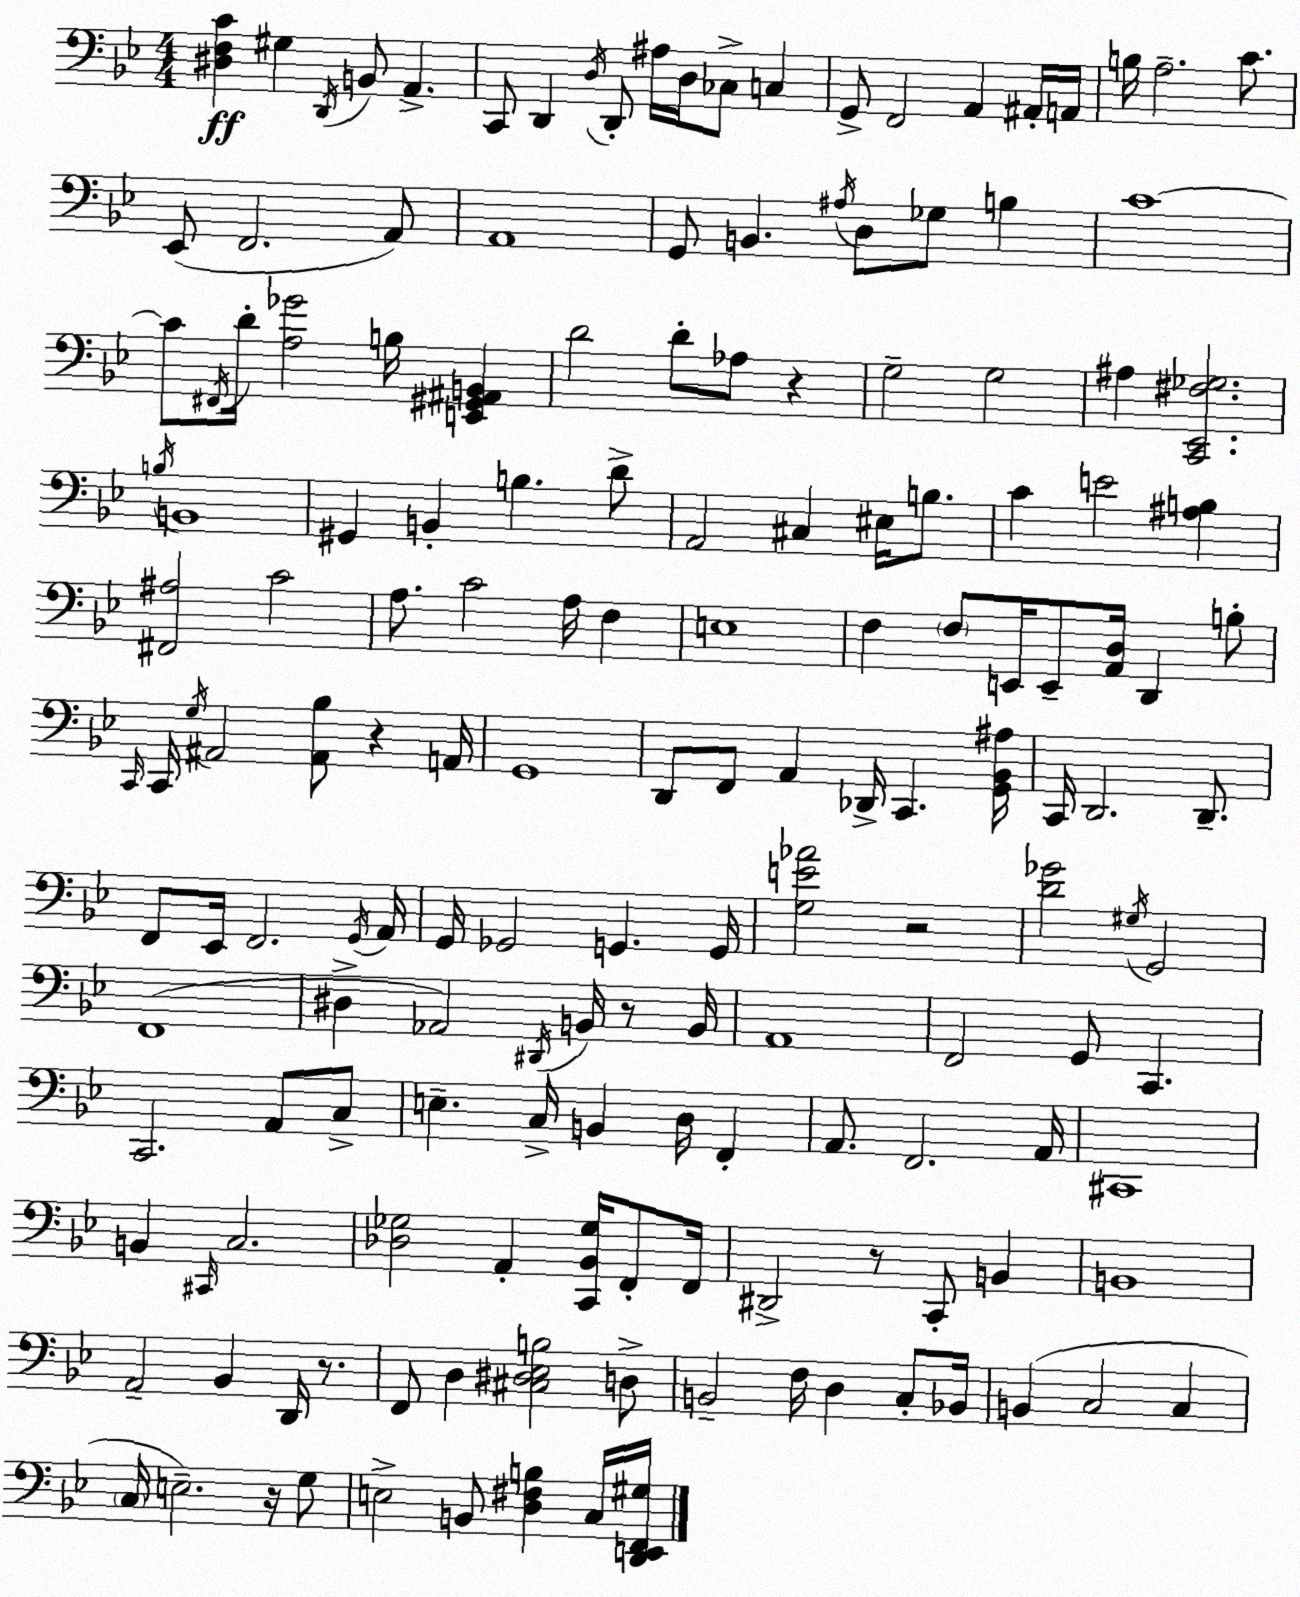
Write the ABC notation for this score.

X:1
T:
M:4/4
L:1/8
K:Gm clef=bass
!ff![^D,F,C]2 ^G,2 {/=D,,/2} =B,, !accent!A,,3 | C,, D,,2 {/D,/2} .D,, ^A,/2 D,/2 !accent!_C, =C,2 | !accent!G,, F,,4 A,,2 .^A,,/2 =A,,/2 | =B,/2 !tenuto!A,6 C3/2 |
(E,, F,,6 A,,) | A,,8 | G,, =B,,3 {/^A,/2} D, _G, =B,2 | C8- |
C {/^F,,/2} .D/2 [A,_G]4 =B,/2 [=E,,^G,,^A,,=B,,]2 | D4 .D _A, z2 | !tenuto!G,4 G,4 | ^A,2 [C,,E,,^F,_G,]6 |
{/=B,/2} =B,,8 | ^G,,2 .=B,,2 =B,3 !accent!D | A,,4 ^C,2 ^E,/2 =B,3/2 | C2 =E4 [^A,=B,]2 |
[^F,,^A,]4 C4 | A,3/2 C4 A,/2 F,2 | =E,8 | F,2 F, =E,,/2 !tenuto!=E,, [A,,D,]/2 D,,2 .=B, |
{C,,/2} C,,/2 {/G,/2} ^A,,4 [^A,,B,] z2 =A,,/2 | G,,8 | D,, F,, A,,2 !accent!_D,,/2 C,,3 [G,,B,,^A,]/2 | C,,/2 D,,6 !tenuto!D,,3/2 |
F,, E,,/2 F,,6 {/G,,/2} A,,/2 | G,,/2 _G,,4 =G,,3 =G,,/2 | [G,=E_A]4 z4 | [D_G]4 {/^G,/2} =G,,4 |
(F,,8 | !accent!^D,2 _A,,4) {/^D,,/2} =B,,/2 z =B,,/2 | A,,8 | F,,4 G,, C,,3 |
C,,6 A,, !accent!C, | !tenuto!=E,3 !accent!C,/2 =B,,2 D,/2 .F,,2 | A,,3/2 F,,6 A,,/2 | ^C,,8 |
=B,,2 {^C,,/2} =C,6 | [_D,_G,]4 .A,,2 [C,,B,,_G,]/2 .F,, F,,/2 | !accent!^D,,4 z .C,, =B,,2 | =B,,8 |
!tenuto!A,,4 B,,2 D,,/2 z3/2 | F,, D,2 [^C,^D,E,=B,]4 !accent!=D, | !tenuto!=B,,4 F,/2 D,2 .C, _B,,/2 | (=B,,2 C,4 C,2 |
C,/2 !tenuto!=E,6) z/2 G, | !accent!=E,4 =B,, [D,^F,=B,]2 C,/2 [D,,=E,,=F,,^G,]/2 |]